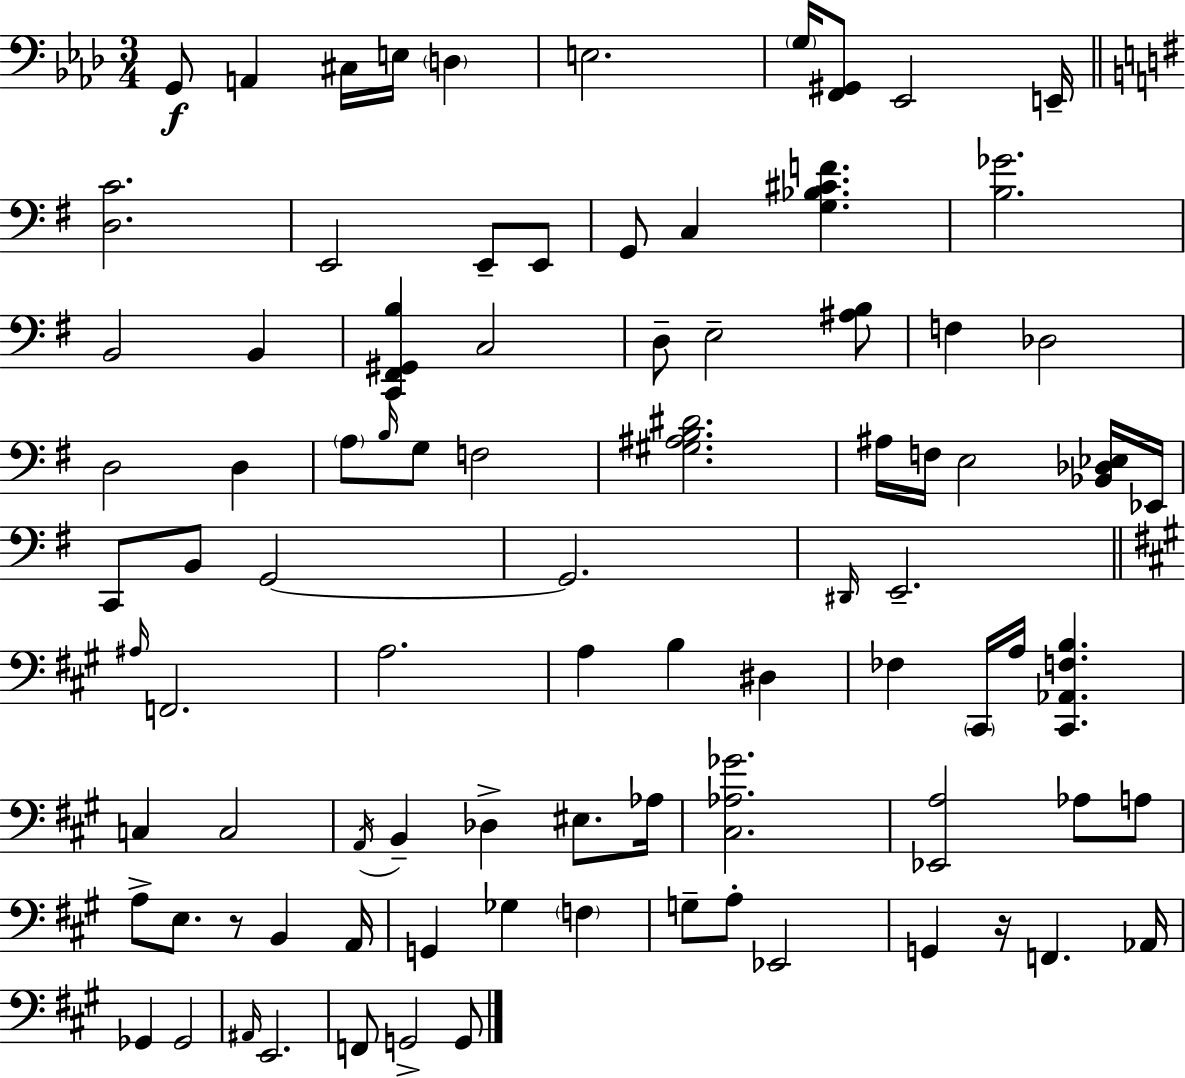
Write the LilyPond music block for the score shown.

{
  \clef bass
  \numericTimeSignature
  \time 3/4
  \key aes \major
  g,8\f a,4 cis16 e16 \parenthesize d4 | e2. | \parenthesize g16 <f, gis,>8 ees,2 e,16-- | \bar "||" \break \key e \minor <d c'>2. | e,2 e,8-- e,8 | g,8 c4 <g bes cis' f'>4. | <b ges'>2. | \break b,2 b,4 | <c, fis, gis, b>4 c2 | d8-- e2-- <ais b>8 | f4 des2 | \break d2 d4 | \parenthesize a8 \grace { b16 } g8 f2 | <gis ais b dis'>2. | ais16 f16 e2 <bes, des ees>16 ees,16 | \break c,8 b,8 g,2~ | g,2. | \grace { dis,16 } e,2.-- | \bar "||" \break \key a \major \grace { ais16 } f,2. | a2. | a4 b4 dis4 | fes4 \parenthesize cis,16 a16 <cis, aes, f b>4. | \break c4 c2 | \acciaccatura { a,16 } b,4-- des4-> eis8. aes16 | <cis aes ges'>2. | <ees, a>2 aes8 a8 | \break a8-> e8. r8 b,4 a,16 | g,4 ges4 \parenthesize f4 | g8-- a8-. ees,2 | g,4 r16 f,4. aes,16 | \break ges,4 ges,2 | \grace { ais,16 } e,2. | f,8 g,2-> g,8 | \bar "|."
}